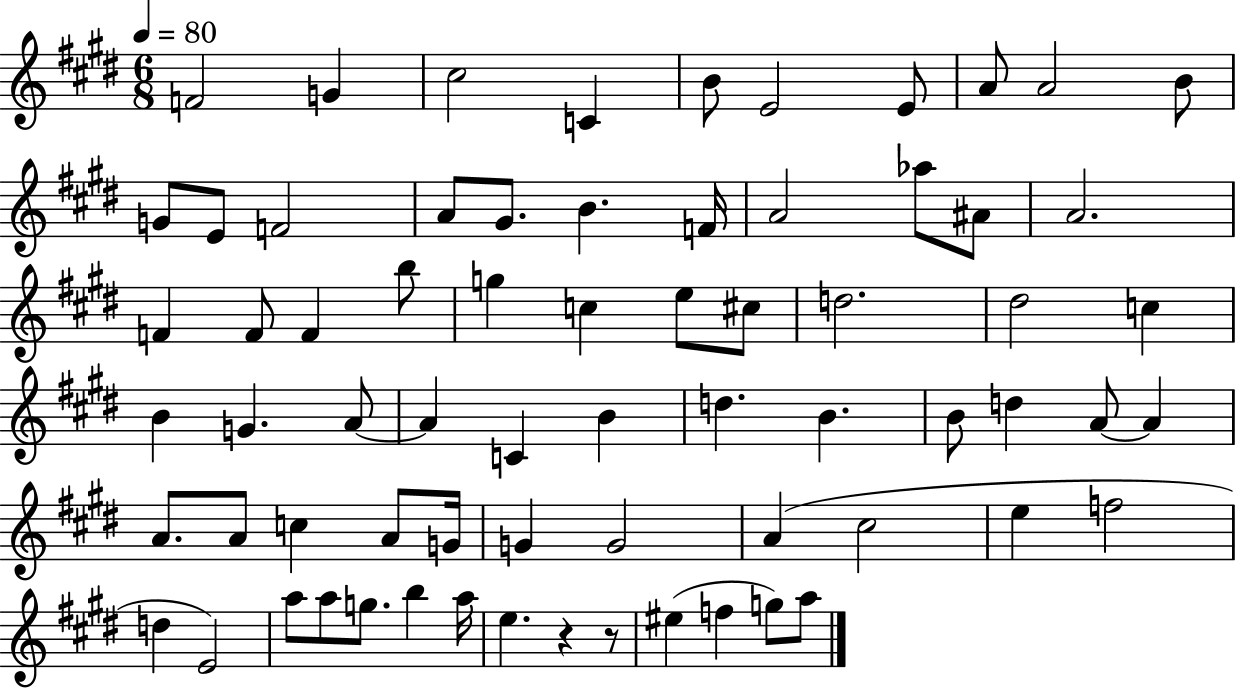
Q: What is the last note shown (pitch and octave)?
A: A5